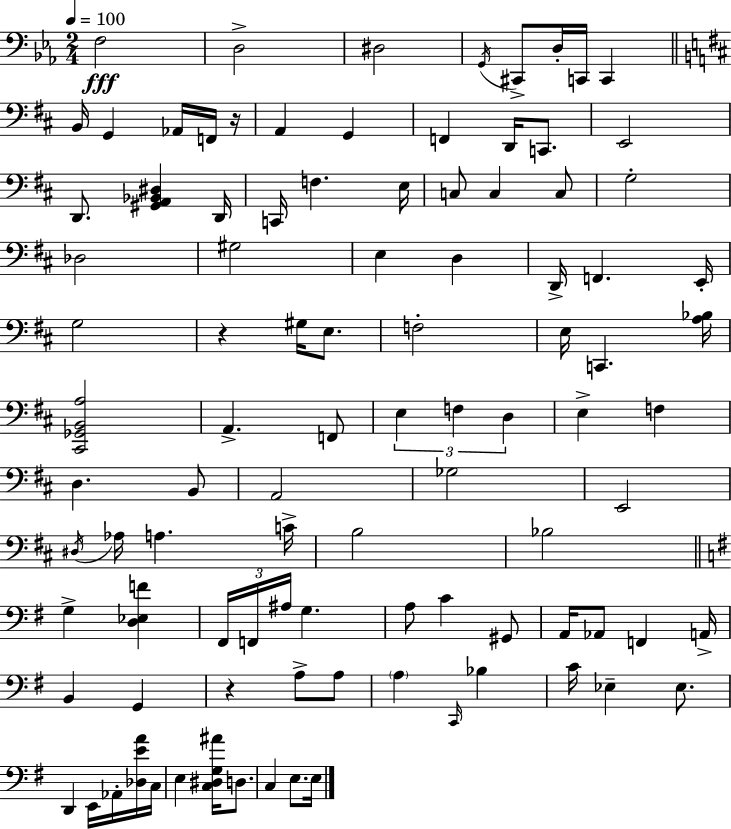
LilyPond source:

{
  \clef bass
  \numericTimeSignature
  \time 2/4
  \key c \minor
  \tempo 4 = 100
  f2\fff | d2-> | dis2 | \acciaccatura { g,16 } cis,8-> d16-. c,16 c,4 | \break \bar "||" \break \key d \major b,16 g,4 aes,16 f,16 r16 | a,4 g,4 | f,4 d,16 c,8. | e,2 | \break d,8. <gis, a, bes, dis>4 d,16 | c,16 f4. e16 | c8 c4 c8 | g2-. | \break des2 | gis2 | e4 d4 | d,16-> f,4. e,16-. | \break g2 | r4 gis16 e8. | f2-. | e16 c,4. <a bes>16 | \break <cis, ges, b, a>2 | a,4.-> f,8 | \tuplet 3/2 { e4 f4 d4 } | e4-> f4 | \break d4. b,8 | a,2 | ges2 | e,2 | \break \acciaccatura { dis16 } aes16 a4. c'16-> | b2 | bes2 | \bar "||" \break \key g \major g4-> <d ees f'>4 | \tuplet 3/2 { fis,16 f,16 ais16 } g4. | a8 c'4 gis,8 | a,16 aes,8 f,4 a,16-> | \break b,4 g,4 | r4 a8-> a8 | \parenthesize a4 \grace { c,16 } bes4 | c'16 ees4-- ees8. | \break d,4 e,16 aes,16-. <des e' a'>16 c16 | e4 <c dis g ais'>16 d8. | c4 e8. e16 | \bar "|."
}